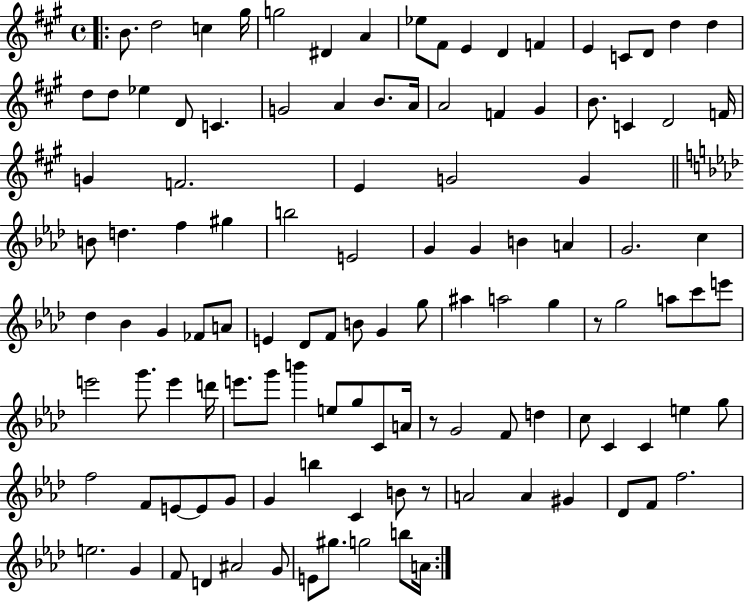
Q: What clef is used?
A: treble